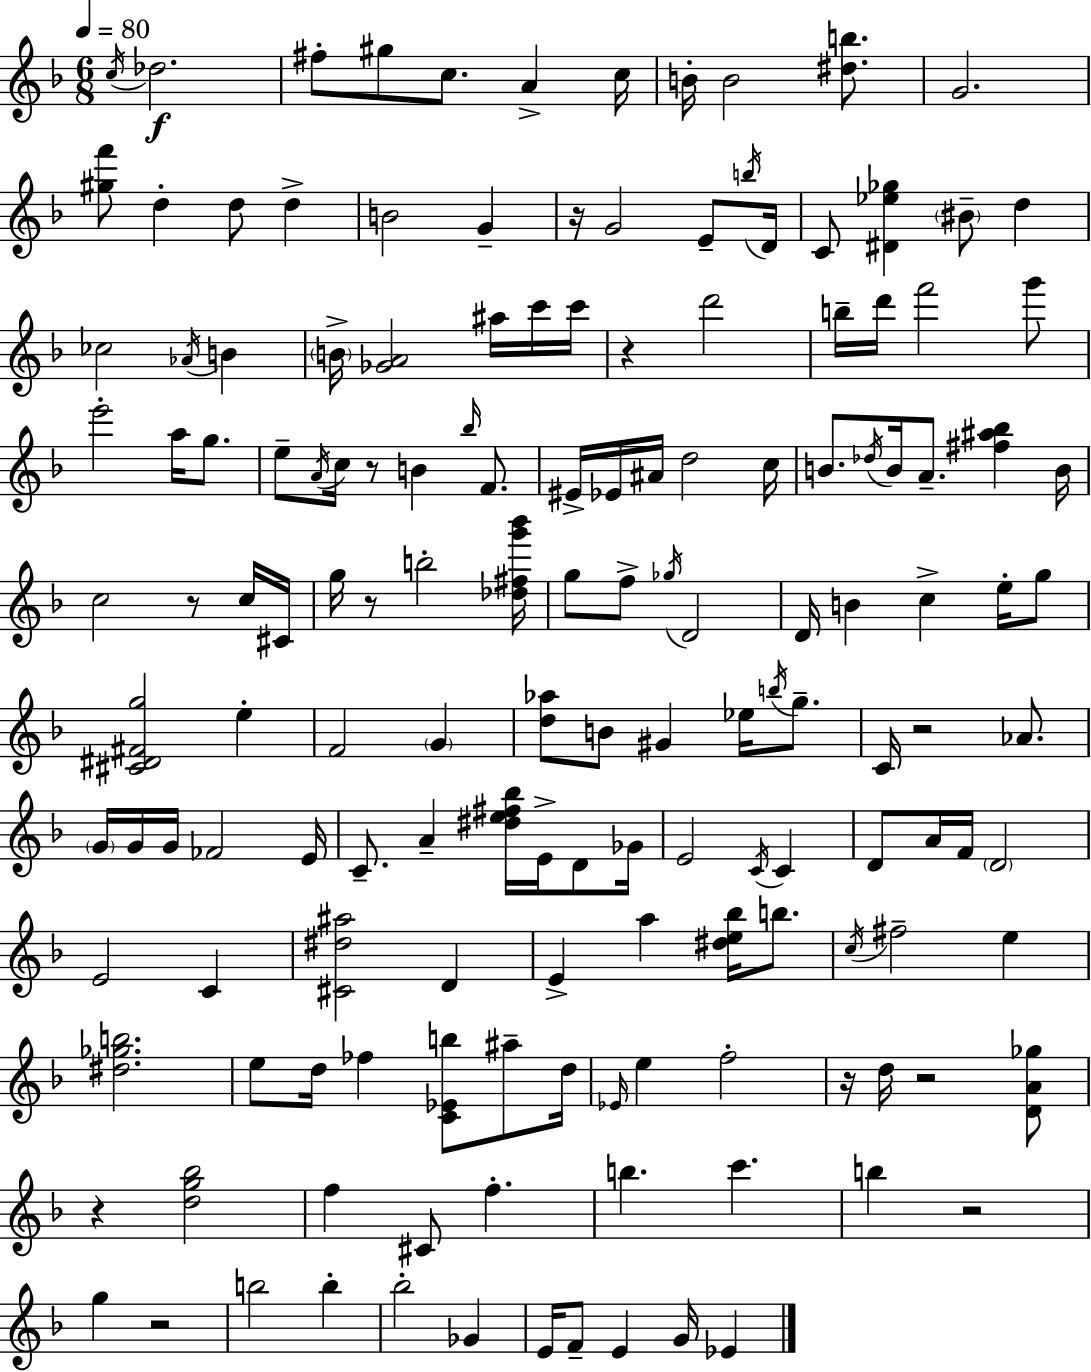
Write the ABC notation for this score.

X:1
T:
M:6/8
L:1/8
Q:1/4=80
K:Dm
{/c/2} !f!_d6 | .^f ^g c3/2 !accent!A2 c/2 | .=B/2 =B4 [^d=b]3/2 | G6 |
[^gf'] .d2 d !accent!d2 | =B4 !tenuto!G2 | z/2 G4 !tenuto!E {/=b/2} D/2 | C [^D_e_g]2 !tenuto!^B =d2 |
_c4 {/_A/2} =B2 | !accent!=B/2 [_GA]4 ^a/2 c'/2 c'/2 | z2 d'4 | !tenuto!=b/2 d'/2 f'4 g' |
.e'4 a/2 g3/2 | !tenuto!e {/A/2} c/2 z =B2 {_b/2} F3/2 | !accent!^E/2 _E/2 ^A/2 d4 c/2 | =B3/2 {/_d/2} =B/2 !tenuto!A3/2 [^f^a_b]2 =B/2 |
c4 z c/2 ^C/2 | g/2 z .=b4 [_d^fg'_b']/2 | g !accent!f {/_g/2} D4 | D/2 =B2 !accent!c2 .e/2 g |
[^C^D^Fg]4 .e2 | F4 G2 | [d_a] =B ^G2 _e/2 {/=b/2} !tenuto!=g3/2 | C/2 z4 _A3/2 |
G/2 G/2 G/2 _F4 E/2 | !tenuto!C3/2 !tenuto!A2 [^de^fb]/2 !accent!E/2 =D _G/2 | E4 {/C/2} C2 | D A/2 F/2 D4 |
E4 C2 | [^C^d^a]4 =D2 | !accent!E2 a2 [^deb]/2 =b3/2 | {/c/2} !tenuto!^f4 e2 |
[^d_g=b]6 | e d/2 _f2 [C_E=b] !tenuto!^a d/2 | {_E/2} =e2 .f4 | z/2 d/2 z4 [DA_g] |
z2 [dgb]4 | f2 ^C .f3 | =b3 c'3 | =b2 z4 |
g2 z4 | =b4 .=b2 | .b4 _G2 | E/2 !tenuto!F E2 G/2 _E2 |]